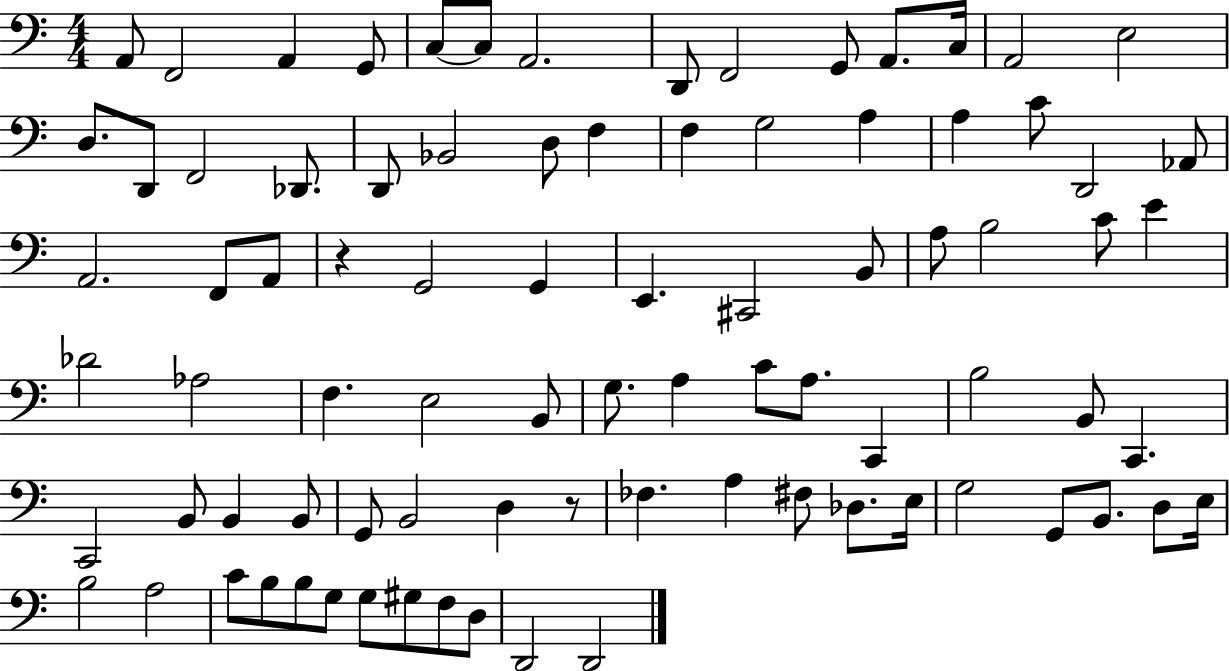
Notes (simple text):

A2/e F2/h A2/q G2/e C3/e C3/e A2/h. D2/e F2/h G2/e A2/e. C3/s A2/h E3/h D3/e. D2/e F2/h Db2/e. D2/e Bb2/h D3/e F3/q F3/q G3/h A3/q A3/q C4/e D2/h Ab2/e A2/h. F2/e A2/e R/q G2/h G2/q E2/q. C#2/h B2/e A3/e B3/h C4/e E4/q Db4/h Ab3/h F3/q. E3/h B2/e G3/e. A3/q C4/e A3/e. C2/q B3/h B2/e C2/q. C2/h B2/e B2/q B2/e G2/e B2/h D3/q R/e Fb3/q. A3/q F#3/e Db3/e. E3/s G3/h G2/e B2/e. D3/e E3/s B3/h A3/h C4/e B3/e B3/e G3/e G3/e G#3/e F3/e D3/e D2/h D2/h